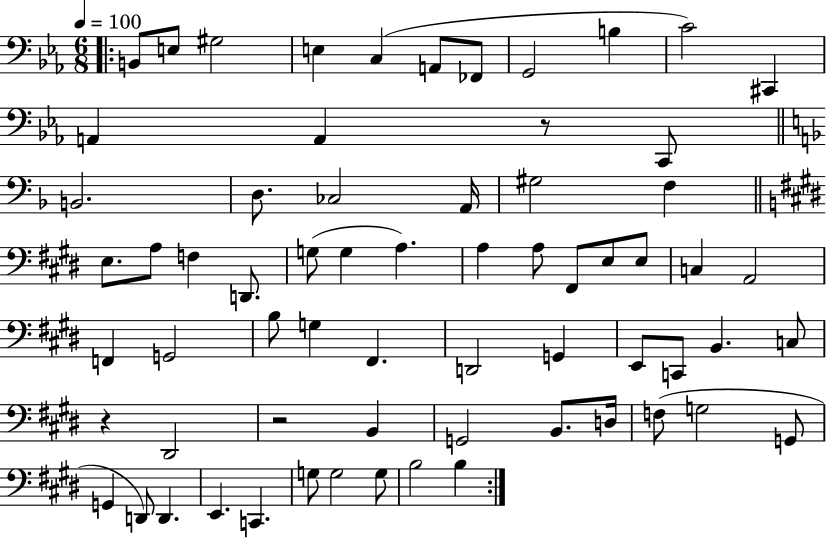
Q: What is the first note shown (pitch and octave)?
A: B2